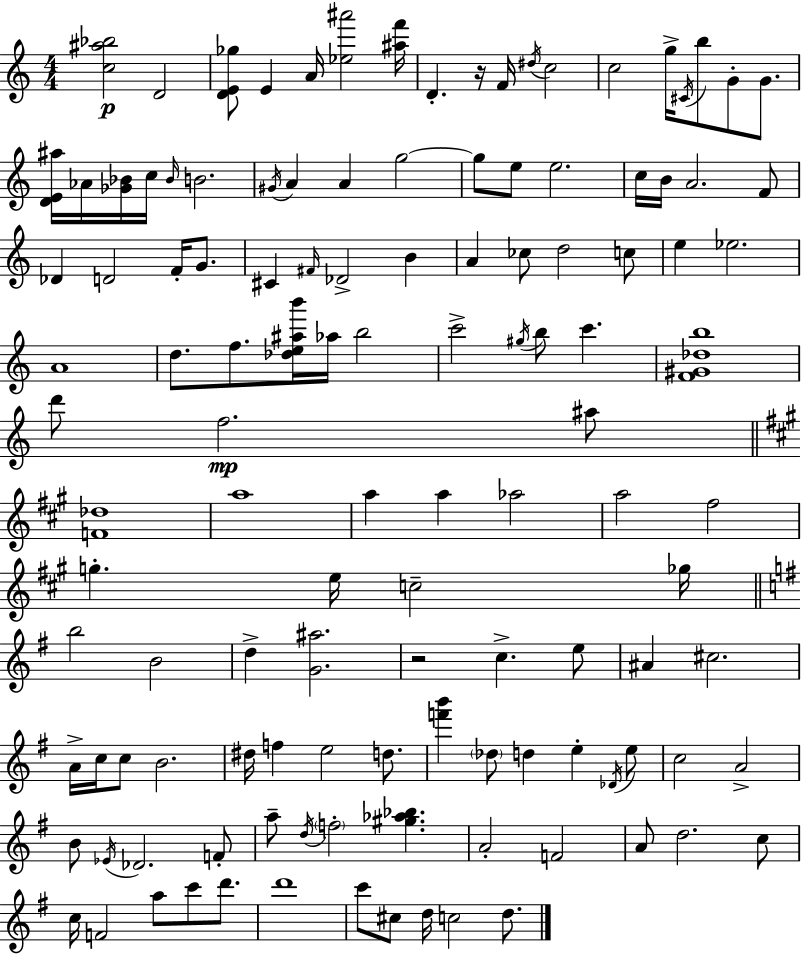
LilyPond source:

{
  \clef treble
  \numericTimeSignature
  \time 4/4
  \key a \minor
  <c'' ais'' bes''>2\p d'2 | <d' e' ges''>8 e'4 a'16 <ees'' ais'''>2 <ais'' f'''>16 | d'4.-. r16 f'16 \acciaccatura { dis''16 } c''2 | c''2 g''16-> \acciaccatura { cis'16 } b''8 g'8-. g'8. | \break <d' e' ais''>16 aes'16 <ges' bes'>16 c''16 \grace { bes'16 } b'2. | \acciaccatura { gis'16 } a'4 a'4 g''2~ | g''8 e''8 e''2. | c''16 b'16 a'2. f'8 | \break des'4 d'2 f'16-. g'8. | cis'4 \grace { fis'16 } des'2-> b'4 | a'4 ces''8 d''2 c''8 | e''4 ees''2. | \break a'1 | d''8. f''8. <des'' e'' ais'' b'''>16 aes''16 b''2 | c'''2-> \acciaccatura { gis''16 } b''8 c'''4. | <f' gis' des'' b''>1 | \break d'''8 f''2.\mp ais''8 | \bar "||" \break \key a \major <f' des''>1 | a''1 | a''4 a''4 aes''2 | a''2 fis''2 | \break g''4.-. e''16 c''2-- ges''16 | \bar "||" \break \key g \major b''2 b'2 | d''4-> <g' ais''>2. | r2 c''4.-> e''8 | ais'4 cis''2. | \break a'16-> c''16 c''8 b'2. | dis''16 f''4 e''2 d''8. | <f''' b'''>4 \parenthesize des''8 d''4 e''4-. \acciaccatura { des'16 } e''8 | c''2 a'2-> | \break b'8 \acciaccatura { ees'16 } des'2. f'8-. | a''8-- \acciaccatura { d''16 } \parenthesize f''2-. <gis'' aes'' bes''>4. | a'2-. f'2 | a'8 d''2. c''8 | \break c''16 f'2 a''8 c'''8 d'''8. | d'''1 | c'''8 cis''8 d''16 c''2 d''8. | \bar "|."
}